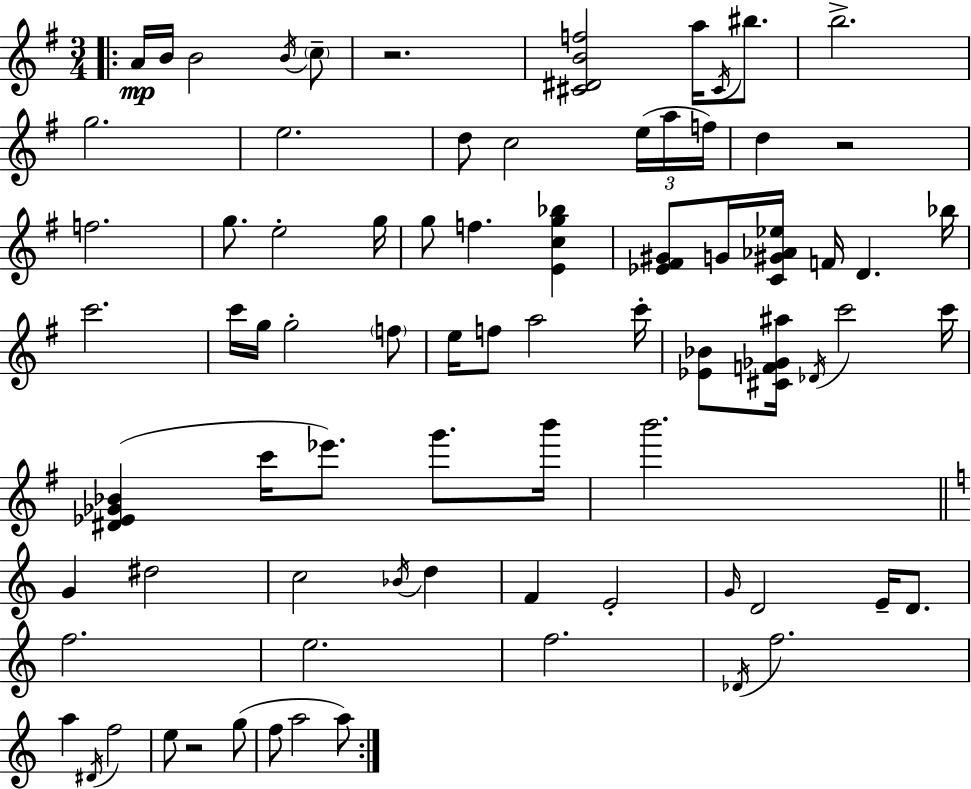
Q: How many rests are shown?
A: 3